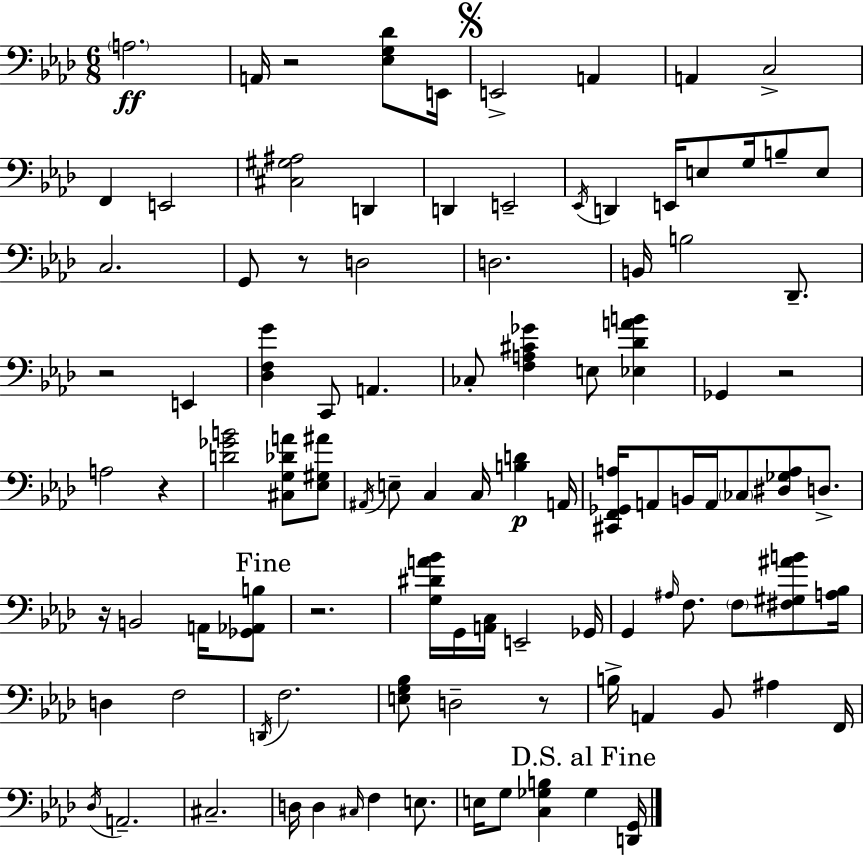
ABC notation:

X:1
T:
M:6/8
L:1/8
K:Fm clef=bass
!ff!=A,6 | =A,,/2 z4 [E,G,D] =E,,/2 !segno!| !accent!=E,,4 =A,,2 | =A,,2 !accent!C,4 |
F,,2 =E,,4 | [^C,^G,^A,]4 =D,,2 | =D,,2 !tenuto!=E,,4 | {/E,,/2} =D,,2 =E,,/2 =E, G,/2 !tenuto!=B, =E, |
C,6 | G,, z =D,4 | =D,6 | =B,,/2 =B,4 !tenuto!D,,3/2 |
z4 =E,,2 | [D,F,G]2 C,, =A,,3 | ._C, [F,=A,^C_G]2 =E, [_E,D=A=B]2 | _G,,2 z4 |
=A,4 z2 | [=D_G=B]4 [^C,=G,_D=A] [E,^G,^A] | {/^A,,/2} !tenuto!=E, C,2 C,/2 !p![=B,=D]2 =A,,/2 | [^C,,F,,_G,,=A,]/2 =A,, =B,,/2 =A,,/2 _C, [^D,_G,=A,] !accent!=D,3/2 |
z/2 =B,,4 =A,,/2 [_G,,_A,,=B,] "^Fine"| z6 | [G,^D=AB]/2 G,,/2 [=A,,C,]/2 !tenuto!=E,,4 _G,,/2 | G,,2 {^A,/2} F,3/2 F, [^F,^G,^A=B] [=A,_B,]/2 |
=D,2 F,4 | {/=D,,/2} F,6 | [=E,G,B,] !tenuto!=D,4 z | !accent!=B,/2 =A,,2 _B,, ^A,2 F,,/2 |
{/D,/2} !tenuto!=A,,6 | !tenuto!^C,6 | =D,/2 =D,2 {^C,/2} F,2 =E,3/2 | =E,/2 G, [C,_G,=B,]2 _G,2 [=D,,=G,,]/2 "^D.S. al Fine"|]